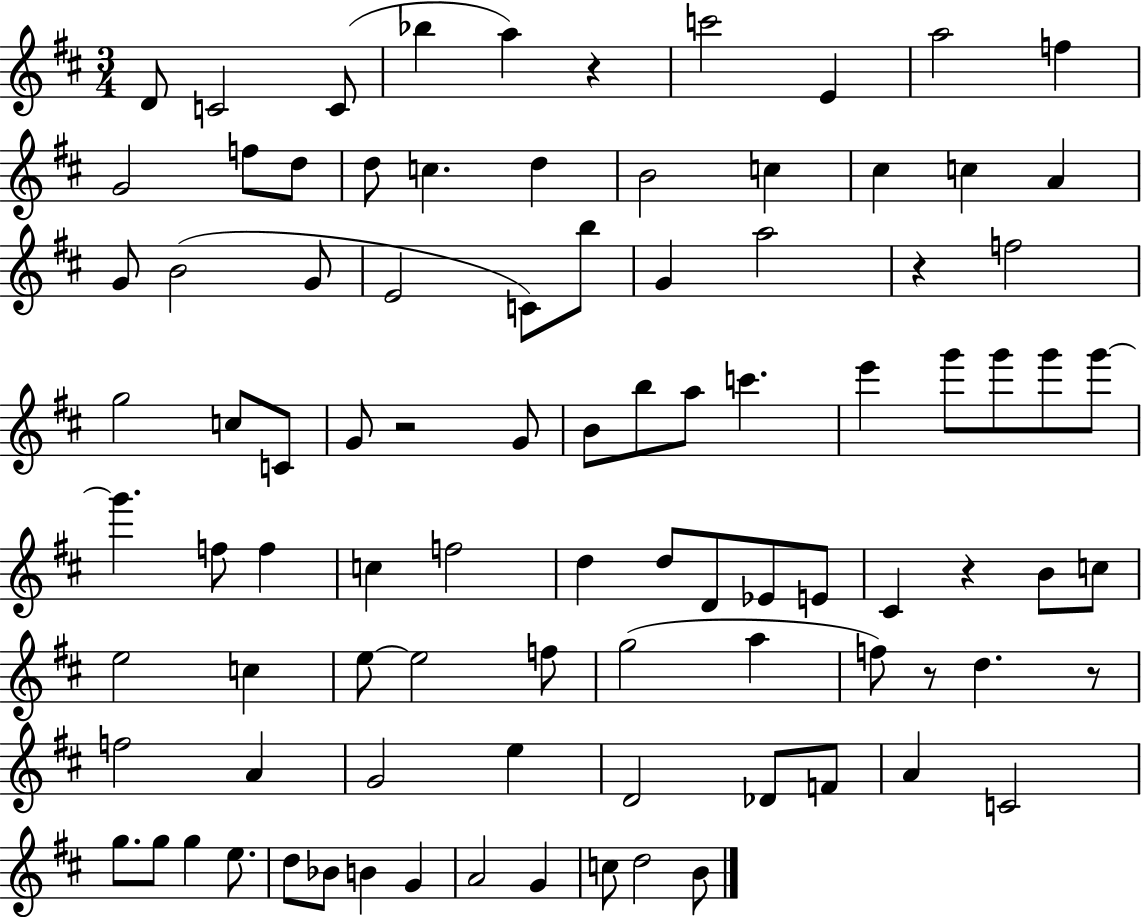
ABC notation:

X:1
T:
M:3/4
L:1/8
K:D
D =C4 (=C | _b2 a2) z2 | =c'4 E2 | a4 =f2 |
G4 =f d | d =c3 d2 | B4 =c2 | c2 =c2 A2 |
G (B4 G | E4 =C) b | G2 a4 | z2 =f4 |
g4 =c =C | G z4 G | B b a =c'3 | e'2 g' g' g' g'- |
g'3 =f =f2 | =c2 =f4 | d2 d D _E =E | C2 z2 B =c |
e4 =c2 | e- e4 =f | (g4 a2 | =f) z d3 z |
=f4 A2 | G4 e2 | D4 _D =F | A2 =C4 |
g3/2 g g2 e3/2 | d _B =B2 G2 | A4 G2 | =c d4 B |]